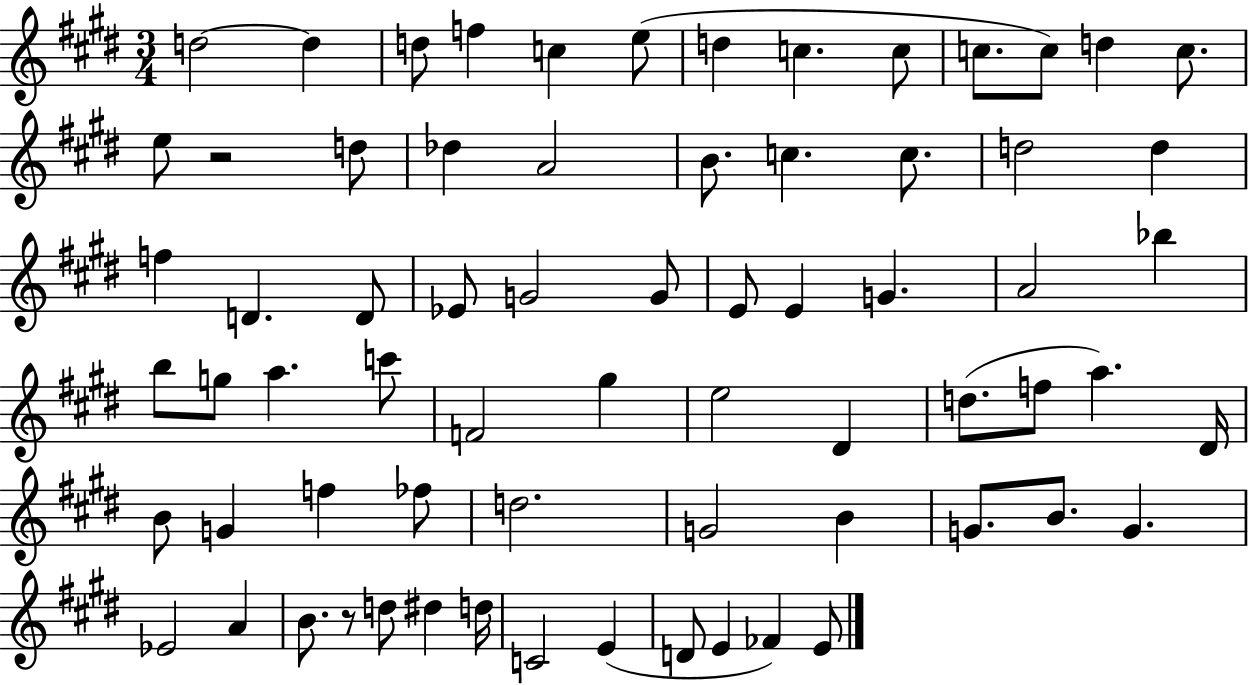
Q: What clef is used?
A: treble